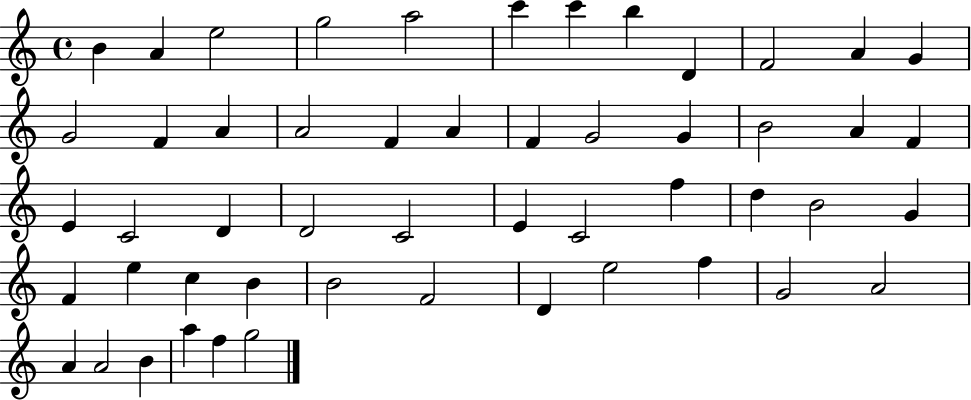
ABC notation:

X:1
T:
M:C
L:1/8
K:C
B2 A2 e4 | g4 a4 | c'2 c'2 b2 D2 | F4 A2 G2 |
G4 F2 A2 | A4 F2 A2 | F2 G4 G2 | B4 A2 F2 |
E2 C4 D2 | D4 C4 | E2 C4 f2 | d2 B4 G2 |
F2 e2 c2 B2 | B4 F4 | D2 e4 f2 | G4 A4 |
A2 A4 B2 | a2 f2 g4 |]